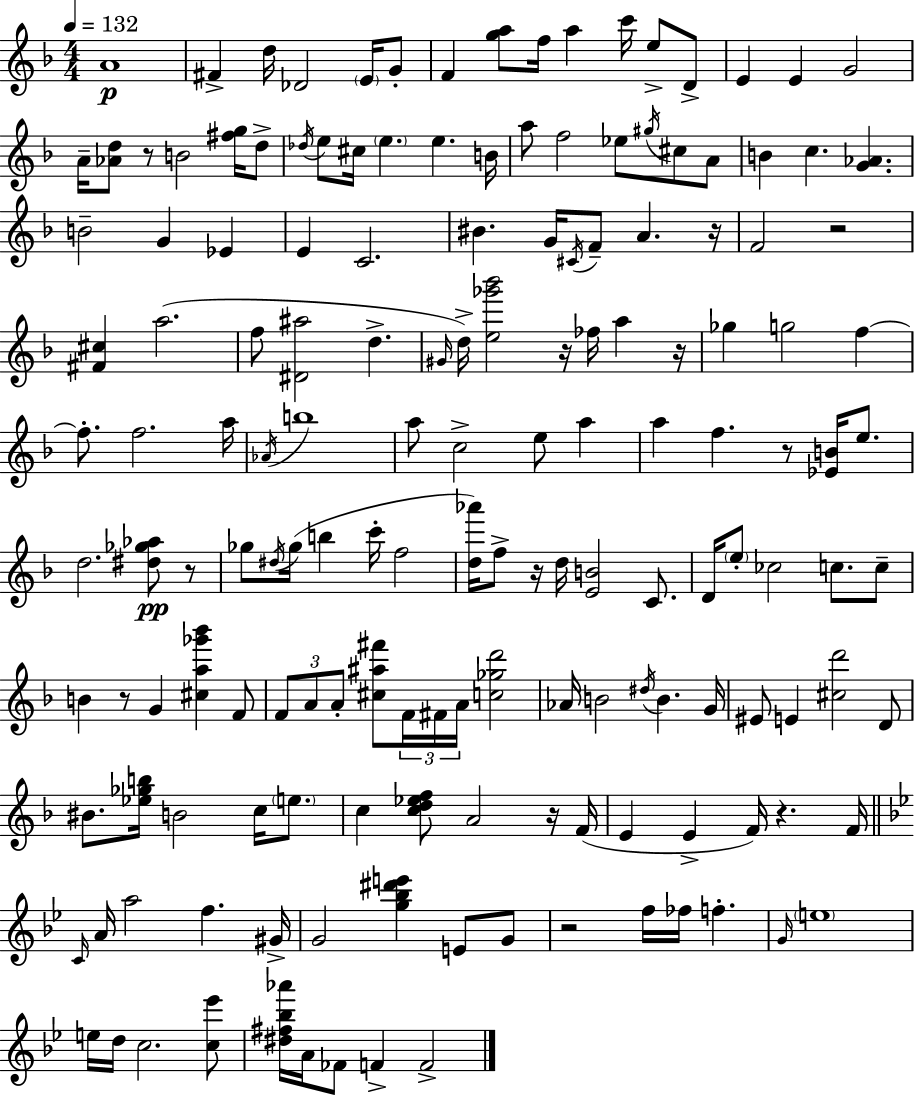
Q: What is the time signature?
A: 4/4